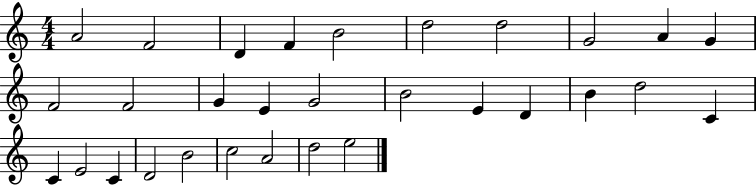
{
  \clef treble
  \numericTimeSignature
  \time 4/4
  \key c \major
  a'2 f'2 | d'4 f'4 b'2 | d''2 d''2 | g'2 a'4 g'4 | \break f'2 f'2 | g'4 e'4 g'2 | b'2 e'4 d'4 | b'4 d''2 c'4 | \break c'4 e'2 c'4 | d'2 b'2 | c''2 a'2 | d''2 e''2 | \break \bar "|."
}